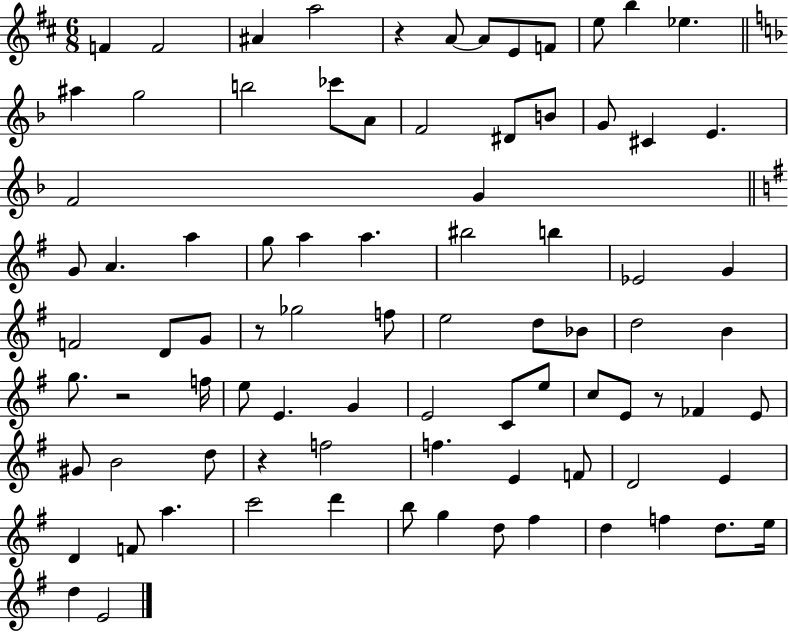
{
  \clef treble
  \numericTimeSignature
  \time 6/8
  \key d \major
  f'4 f'2 | ais'4 a''2 | r4 a'8~ a'8 e'8 f'8 | e''8 b''4 ees''4. | \break \bar "||" \break \key d \minor ais''4 g''2 | b''2 ces'''8 a'8 | f'2 dis'8 b'8 | g'8 cis'4 e'4. | \break f'2 g'4 | \bar "||" \break \key g \major g'8 a'4. a''4 | g''8 a''4 a''4. | bis''2 b''4 | ees'2 g'4 | \break f'2 d'8 g'8 | r8 ges''2 f''8 | e''2 d''8 bes'8 | d''2 b'4 | \break g''8. r2 f''16 | e''8 e'4. g'4 | e'2 c'8 e''8 | c''8 e'8 r8 fes'4 e'8 | \break gis'8 b'2 d''8 | r4 f''2 | f''4. e'4 f'8 | d'2 e'4 | \break d'4 f'8 a''4. | c'''2 d'''4 | b''8 g''4 d''8 fis''4 | d''4 f''4 d''8. e''16 | \break d''4 e'2 | \bar "|."
}